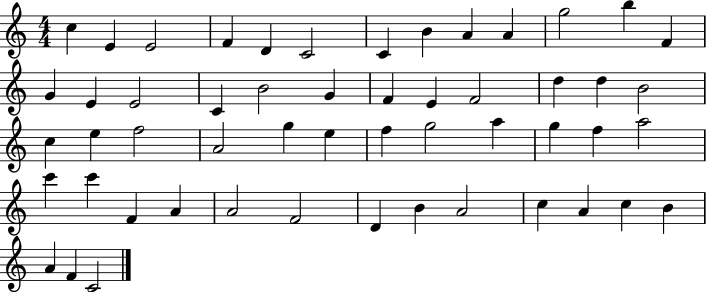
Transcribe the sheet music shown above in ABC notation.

X:1
T:
M:4/4
L:1/8
K:C
c2 E2 E4 | F2 D2 C4 | C2 B2 A2 A2 | g4 b2 F2 |
G2 E2 E4 | C2 B4 G2 | F2 E2 F4 | d2 d2 B4 |
c2 e2 f4 | A4 g2 e2 | f2 g4 a2 | g2 f2 a4 |
c'2 c'2 F2 A2 | A4 F4 | D2 B2 A4 | c2 A2 c2 B2 |
A2 F2 C4 |]